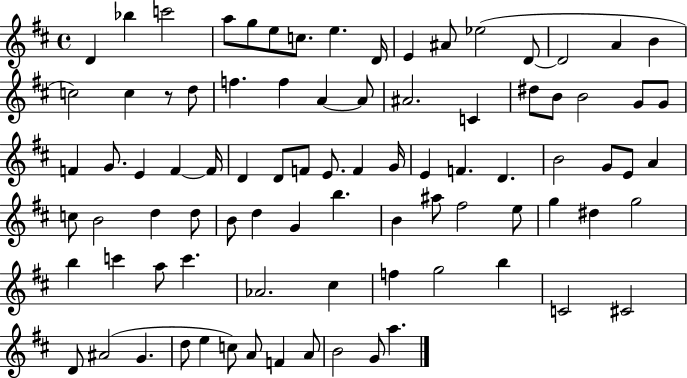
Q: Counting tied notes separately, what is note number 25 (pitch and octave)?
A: C4